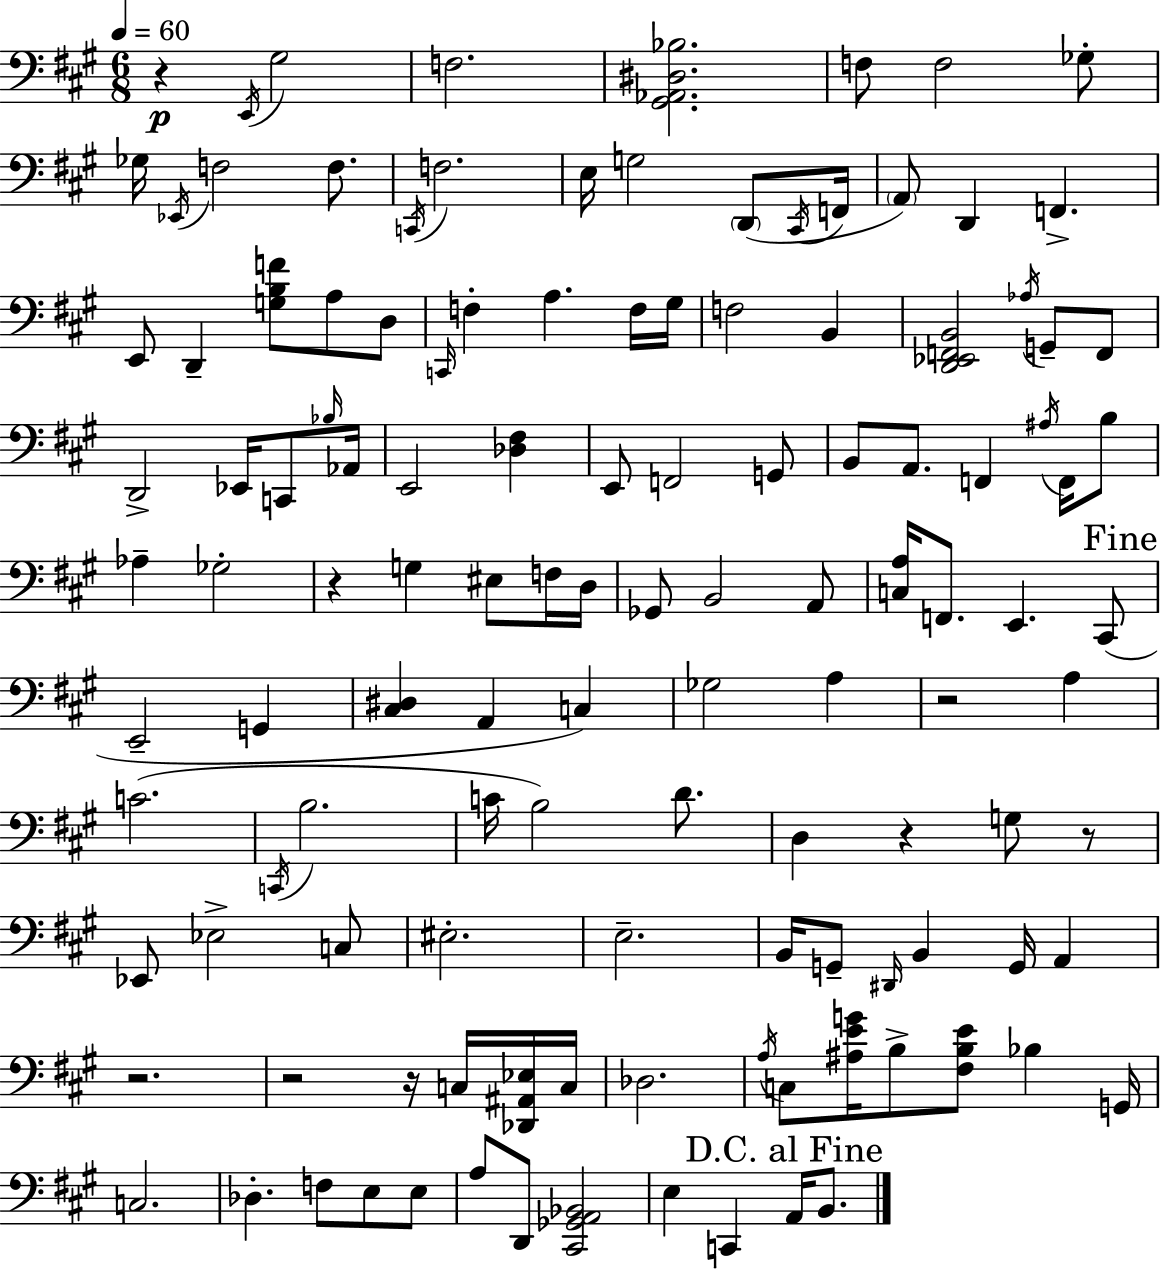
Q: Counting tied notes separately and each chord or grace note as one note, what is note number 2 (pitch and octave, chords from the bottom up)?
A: G#3